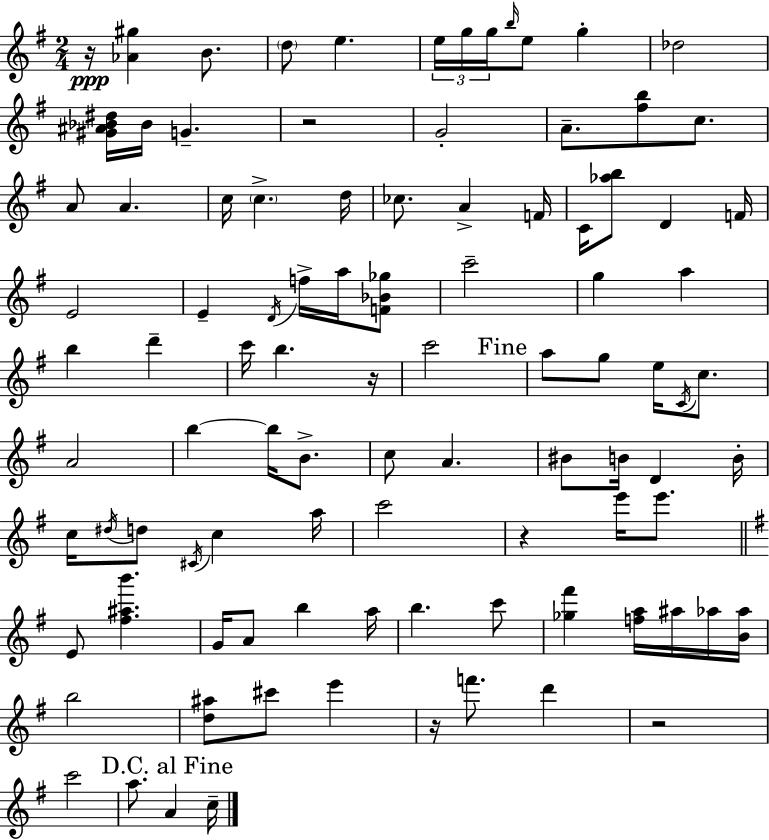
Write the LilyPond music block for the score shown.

{
  \clef treble
  \numericTimeSignature
  \time 2/4
  \key g \major
  r16\ppp <aes' gis''>4 b'8. | \parenthesize d''8 e''4. | \tuplet 3/2 { e''16 g''16 g''16 } \grace { b''16 } e''8 g''4-. | des''2 | \break <gis' ais' bes' dis''>16 bes'16 g'4.-- | r2 | g'2-. | a'8.-- <fis'' b''>8 c''8. | \break a'8 a'4. | c''16 \parenthesize c''4.-> d''16 | ces''8. a'4-> f'16 | c'16 <aes'' b''>8 d'4 f'16 | \break e'2 | e'4-- \acciaccatura { d'16 } f''16-> a''16 <f' bes' ges''>8 | c'''2-- | g''4 a''4 | \break b''4 d'''4-- | c'''16 b''4. r16 | c'''2 | \once \override Score.RehearsalMark.break-visibility = #begin-of-line-invisible \once \override Score.RehearsalMark.self-alignment-X = #RIGHT \mark "Fine" a''8 g''8 e''16 \acciaccatura { c'16 } c''8. | \break a'2 | b''4~ b''16 b'8.-> | c''8 a'4. | bis'8 b'16 d'4 b'16-. | \break c''16 \acciaccatura { dis''16 } d''8 \acciaccatura { cis'16 } c''4 a''16 | c'''2 | r4 e'''16 e'''8. | \bar "||" \break \key e \minor e'8 <fis'' ais'' b'''>4. | g'16 a'8 b''4 a''16 | b''4. c'''8 | <ges'' fis'''>4 <f'' a''>16 ais''16 aes''16 <b' aes''>16 | \break b''2 | <d'' ais''>8 cis'''8 e'''4 | r16 f'''8. d'''4 | r2 | \break c'''2 | a''8. a'4 c''16-- | \once \override Score.RehearsalMark.break-visibility = #begin-of-line-invisible \once \override Score.RehearsalMark.self-alignment-X = #RIGHT \mark "D.C. al Fine" \bar "|."
}